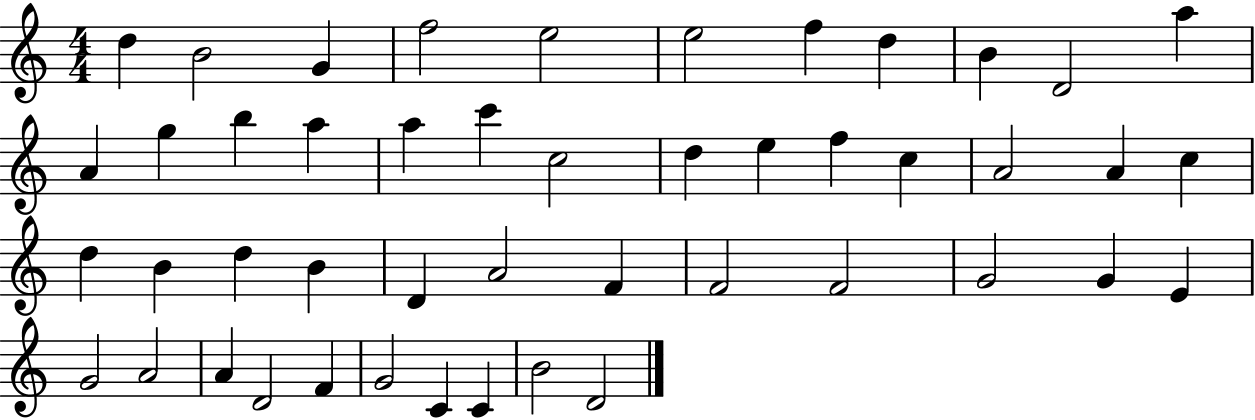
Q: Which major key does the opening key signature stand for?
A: C major